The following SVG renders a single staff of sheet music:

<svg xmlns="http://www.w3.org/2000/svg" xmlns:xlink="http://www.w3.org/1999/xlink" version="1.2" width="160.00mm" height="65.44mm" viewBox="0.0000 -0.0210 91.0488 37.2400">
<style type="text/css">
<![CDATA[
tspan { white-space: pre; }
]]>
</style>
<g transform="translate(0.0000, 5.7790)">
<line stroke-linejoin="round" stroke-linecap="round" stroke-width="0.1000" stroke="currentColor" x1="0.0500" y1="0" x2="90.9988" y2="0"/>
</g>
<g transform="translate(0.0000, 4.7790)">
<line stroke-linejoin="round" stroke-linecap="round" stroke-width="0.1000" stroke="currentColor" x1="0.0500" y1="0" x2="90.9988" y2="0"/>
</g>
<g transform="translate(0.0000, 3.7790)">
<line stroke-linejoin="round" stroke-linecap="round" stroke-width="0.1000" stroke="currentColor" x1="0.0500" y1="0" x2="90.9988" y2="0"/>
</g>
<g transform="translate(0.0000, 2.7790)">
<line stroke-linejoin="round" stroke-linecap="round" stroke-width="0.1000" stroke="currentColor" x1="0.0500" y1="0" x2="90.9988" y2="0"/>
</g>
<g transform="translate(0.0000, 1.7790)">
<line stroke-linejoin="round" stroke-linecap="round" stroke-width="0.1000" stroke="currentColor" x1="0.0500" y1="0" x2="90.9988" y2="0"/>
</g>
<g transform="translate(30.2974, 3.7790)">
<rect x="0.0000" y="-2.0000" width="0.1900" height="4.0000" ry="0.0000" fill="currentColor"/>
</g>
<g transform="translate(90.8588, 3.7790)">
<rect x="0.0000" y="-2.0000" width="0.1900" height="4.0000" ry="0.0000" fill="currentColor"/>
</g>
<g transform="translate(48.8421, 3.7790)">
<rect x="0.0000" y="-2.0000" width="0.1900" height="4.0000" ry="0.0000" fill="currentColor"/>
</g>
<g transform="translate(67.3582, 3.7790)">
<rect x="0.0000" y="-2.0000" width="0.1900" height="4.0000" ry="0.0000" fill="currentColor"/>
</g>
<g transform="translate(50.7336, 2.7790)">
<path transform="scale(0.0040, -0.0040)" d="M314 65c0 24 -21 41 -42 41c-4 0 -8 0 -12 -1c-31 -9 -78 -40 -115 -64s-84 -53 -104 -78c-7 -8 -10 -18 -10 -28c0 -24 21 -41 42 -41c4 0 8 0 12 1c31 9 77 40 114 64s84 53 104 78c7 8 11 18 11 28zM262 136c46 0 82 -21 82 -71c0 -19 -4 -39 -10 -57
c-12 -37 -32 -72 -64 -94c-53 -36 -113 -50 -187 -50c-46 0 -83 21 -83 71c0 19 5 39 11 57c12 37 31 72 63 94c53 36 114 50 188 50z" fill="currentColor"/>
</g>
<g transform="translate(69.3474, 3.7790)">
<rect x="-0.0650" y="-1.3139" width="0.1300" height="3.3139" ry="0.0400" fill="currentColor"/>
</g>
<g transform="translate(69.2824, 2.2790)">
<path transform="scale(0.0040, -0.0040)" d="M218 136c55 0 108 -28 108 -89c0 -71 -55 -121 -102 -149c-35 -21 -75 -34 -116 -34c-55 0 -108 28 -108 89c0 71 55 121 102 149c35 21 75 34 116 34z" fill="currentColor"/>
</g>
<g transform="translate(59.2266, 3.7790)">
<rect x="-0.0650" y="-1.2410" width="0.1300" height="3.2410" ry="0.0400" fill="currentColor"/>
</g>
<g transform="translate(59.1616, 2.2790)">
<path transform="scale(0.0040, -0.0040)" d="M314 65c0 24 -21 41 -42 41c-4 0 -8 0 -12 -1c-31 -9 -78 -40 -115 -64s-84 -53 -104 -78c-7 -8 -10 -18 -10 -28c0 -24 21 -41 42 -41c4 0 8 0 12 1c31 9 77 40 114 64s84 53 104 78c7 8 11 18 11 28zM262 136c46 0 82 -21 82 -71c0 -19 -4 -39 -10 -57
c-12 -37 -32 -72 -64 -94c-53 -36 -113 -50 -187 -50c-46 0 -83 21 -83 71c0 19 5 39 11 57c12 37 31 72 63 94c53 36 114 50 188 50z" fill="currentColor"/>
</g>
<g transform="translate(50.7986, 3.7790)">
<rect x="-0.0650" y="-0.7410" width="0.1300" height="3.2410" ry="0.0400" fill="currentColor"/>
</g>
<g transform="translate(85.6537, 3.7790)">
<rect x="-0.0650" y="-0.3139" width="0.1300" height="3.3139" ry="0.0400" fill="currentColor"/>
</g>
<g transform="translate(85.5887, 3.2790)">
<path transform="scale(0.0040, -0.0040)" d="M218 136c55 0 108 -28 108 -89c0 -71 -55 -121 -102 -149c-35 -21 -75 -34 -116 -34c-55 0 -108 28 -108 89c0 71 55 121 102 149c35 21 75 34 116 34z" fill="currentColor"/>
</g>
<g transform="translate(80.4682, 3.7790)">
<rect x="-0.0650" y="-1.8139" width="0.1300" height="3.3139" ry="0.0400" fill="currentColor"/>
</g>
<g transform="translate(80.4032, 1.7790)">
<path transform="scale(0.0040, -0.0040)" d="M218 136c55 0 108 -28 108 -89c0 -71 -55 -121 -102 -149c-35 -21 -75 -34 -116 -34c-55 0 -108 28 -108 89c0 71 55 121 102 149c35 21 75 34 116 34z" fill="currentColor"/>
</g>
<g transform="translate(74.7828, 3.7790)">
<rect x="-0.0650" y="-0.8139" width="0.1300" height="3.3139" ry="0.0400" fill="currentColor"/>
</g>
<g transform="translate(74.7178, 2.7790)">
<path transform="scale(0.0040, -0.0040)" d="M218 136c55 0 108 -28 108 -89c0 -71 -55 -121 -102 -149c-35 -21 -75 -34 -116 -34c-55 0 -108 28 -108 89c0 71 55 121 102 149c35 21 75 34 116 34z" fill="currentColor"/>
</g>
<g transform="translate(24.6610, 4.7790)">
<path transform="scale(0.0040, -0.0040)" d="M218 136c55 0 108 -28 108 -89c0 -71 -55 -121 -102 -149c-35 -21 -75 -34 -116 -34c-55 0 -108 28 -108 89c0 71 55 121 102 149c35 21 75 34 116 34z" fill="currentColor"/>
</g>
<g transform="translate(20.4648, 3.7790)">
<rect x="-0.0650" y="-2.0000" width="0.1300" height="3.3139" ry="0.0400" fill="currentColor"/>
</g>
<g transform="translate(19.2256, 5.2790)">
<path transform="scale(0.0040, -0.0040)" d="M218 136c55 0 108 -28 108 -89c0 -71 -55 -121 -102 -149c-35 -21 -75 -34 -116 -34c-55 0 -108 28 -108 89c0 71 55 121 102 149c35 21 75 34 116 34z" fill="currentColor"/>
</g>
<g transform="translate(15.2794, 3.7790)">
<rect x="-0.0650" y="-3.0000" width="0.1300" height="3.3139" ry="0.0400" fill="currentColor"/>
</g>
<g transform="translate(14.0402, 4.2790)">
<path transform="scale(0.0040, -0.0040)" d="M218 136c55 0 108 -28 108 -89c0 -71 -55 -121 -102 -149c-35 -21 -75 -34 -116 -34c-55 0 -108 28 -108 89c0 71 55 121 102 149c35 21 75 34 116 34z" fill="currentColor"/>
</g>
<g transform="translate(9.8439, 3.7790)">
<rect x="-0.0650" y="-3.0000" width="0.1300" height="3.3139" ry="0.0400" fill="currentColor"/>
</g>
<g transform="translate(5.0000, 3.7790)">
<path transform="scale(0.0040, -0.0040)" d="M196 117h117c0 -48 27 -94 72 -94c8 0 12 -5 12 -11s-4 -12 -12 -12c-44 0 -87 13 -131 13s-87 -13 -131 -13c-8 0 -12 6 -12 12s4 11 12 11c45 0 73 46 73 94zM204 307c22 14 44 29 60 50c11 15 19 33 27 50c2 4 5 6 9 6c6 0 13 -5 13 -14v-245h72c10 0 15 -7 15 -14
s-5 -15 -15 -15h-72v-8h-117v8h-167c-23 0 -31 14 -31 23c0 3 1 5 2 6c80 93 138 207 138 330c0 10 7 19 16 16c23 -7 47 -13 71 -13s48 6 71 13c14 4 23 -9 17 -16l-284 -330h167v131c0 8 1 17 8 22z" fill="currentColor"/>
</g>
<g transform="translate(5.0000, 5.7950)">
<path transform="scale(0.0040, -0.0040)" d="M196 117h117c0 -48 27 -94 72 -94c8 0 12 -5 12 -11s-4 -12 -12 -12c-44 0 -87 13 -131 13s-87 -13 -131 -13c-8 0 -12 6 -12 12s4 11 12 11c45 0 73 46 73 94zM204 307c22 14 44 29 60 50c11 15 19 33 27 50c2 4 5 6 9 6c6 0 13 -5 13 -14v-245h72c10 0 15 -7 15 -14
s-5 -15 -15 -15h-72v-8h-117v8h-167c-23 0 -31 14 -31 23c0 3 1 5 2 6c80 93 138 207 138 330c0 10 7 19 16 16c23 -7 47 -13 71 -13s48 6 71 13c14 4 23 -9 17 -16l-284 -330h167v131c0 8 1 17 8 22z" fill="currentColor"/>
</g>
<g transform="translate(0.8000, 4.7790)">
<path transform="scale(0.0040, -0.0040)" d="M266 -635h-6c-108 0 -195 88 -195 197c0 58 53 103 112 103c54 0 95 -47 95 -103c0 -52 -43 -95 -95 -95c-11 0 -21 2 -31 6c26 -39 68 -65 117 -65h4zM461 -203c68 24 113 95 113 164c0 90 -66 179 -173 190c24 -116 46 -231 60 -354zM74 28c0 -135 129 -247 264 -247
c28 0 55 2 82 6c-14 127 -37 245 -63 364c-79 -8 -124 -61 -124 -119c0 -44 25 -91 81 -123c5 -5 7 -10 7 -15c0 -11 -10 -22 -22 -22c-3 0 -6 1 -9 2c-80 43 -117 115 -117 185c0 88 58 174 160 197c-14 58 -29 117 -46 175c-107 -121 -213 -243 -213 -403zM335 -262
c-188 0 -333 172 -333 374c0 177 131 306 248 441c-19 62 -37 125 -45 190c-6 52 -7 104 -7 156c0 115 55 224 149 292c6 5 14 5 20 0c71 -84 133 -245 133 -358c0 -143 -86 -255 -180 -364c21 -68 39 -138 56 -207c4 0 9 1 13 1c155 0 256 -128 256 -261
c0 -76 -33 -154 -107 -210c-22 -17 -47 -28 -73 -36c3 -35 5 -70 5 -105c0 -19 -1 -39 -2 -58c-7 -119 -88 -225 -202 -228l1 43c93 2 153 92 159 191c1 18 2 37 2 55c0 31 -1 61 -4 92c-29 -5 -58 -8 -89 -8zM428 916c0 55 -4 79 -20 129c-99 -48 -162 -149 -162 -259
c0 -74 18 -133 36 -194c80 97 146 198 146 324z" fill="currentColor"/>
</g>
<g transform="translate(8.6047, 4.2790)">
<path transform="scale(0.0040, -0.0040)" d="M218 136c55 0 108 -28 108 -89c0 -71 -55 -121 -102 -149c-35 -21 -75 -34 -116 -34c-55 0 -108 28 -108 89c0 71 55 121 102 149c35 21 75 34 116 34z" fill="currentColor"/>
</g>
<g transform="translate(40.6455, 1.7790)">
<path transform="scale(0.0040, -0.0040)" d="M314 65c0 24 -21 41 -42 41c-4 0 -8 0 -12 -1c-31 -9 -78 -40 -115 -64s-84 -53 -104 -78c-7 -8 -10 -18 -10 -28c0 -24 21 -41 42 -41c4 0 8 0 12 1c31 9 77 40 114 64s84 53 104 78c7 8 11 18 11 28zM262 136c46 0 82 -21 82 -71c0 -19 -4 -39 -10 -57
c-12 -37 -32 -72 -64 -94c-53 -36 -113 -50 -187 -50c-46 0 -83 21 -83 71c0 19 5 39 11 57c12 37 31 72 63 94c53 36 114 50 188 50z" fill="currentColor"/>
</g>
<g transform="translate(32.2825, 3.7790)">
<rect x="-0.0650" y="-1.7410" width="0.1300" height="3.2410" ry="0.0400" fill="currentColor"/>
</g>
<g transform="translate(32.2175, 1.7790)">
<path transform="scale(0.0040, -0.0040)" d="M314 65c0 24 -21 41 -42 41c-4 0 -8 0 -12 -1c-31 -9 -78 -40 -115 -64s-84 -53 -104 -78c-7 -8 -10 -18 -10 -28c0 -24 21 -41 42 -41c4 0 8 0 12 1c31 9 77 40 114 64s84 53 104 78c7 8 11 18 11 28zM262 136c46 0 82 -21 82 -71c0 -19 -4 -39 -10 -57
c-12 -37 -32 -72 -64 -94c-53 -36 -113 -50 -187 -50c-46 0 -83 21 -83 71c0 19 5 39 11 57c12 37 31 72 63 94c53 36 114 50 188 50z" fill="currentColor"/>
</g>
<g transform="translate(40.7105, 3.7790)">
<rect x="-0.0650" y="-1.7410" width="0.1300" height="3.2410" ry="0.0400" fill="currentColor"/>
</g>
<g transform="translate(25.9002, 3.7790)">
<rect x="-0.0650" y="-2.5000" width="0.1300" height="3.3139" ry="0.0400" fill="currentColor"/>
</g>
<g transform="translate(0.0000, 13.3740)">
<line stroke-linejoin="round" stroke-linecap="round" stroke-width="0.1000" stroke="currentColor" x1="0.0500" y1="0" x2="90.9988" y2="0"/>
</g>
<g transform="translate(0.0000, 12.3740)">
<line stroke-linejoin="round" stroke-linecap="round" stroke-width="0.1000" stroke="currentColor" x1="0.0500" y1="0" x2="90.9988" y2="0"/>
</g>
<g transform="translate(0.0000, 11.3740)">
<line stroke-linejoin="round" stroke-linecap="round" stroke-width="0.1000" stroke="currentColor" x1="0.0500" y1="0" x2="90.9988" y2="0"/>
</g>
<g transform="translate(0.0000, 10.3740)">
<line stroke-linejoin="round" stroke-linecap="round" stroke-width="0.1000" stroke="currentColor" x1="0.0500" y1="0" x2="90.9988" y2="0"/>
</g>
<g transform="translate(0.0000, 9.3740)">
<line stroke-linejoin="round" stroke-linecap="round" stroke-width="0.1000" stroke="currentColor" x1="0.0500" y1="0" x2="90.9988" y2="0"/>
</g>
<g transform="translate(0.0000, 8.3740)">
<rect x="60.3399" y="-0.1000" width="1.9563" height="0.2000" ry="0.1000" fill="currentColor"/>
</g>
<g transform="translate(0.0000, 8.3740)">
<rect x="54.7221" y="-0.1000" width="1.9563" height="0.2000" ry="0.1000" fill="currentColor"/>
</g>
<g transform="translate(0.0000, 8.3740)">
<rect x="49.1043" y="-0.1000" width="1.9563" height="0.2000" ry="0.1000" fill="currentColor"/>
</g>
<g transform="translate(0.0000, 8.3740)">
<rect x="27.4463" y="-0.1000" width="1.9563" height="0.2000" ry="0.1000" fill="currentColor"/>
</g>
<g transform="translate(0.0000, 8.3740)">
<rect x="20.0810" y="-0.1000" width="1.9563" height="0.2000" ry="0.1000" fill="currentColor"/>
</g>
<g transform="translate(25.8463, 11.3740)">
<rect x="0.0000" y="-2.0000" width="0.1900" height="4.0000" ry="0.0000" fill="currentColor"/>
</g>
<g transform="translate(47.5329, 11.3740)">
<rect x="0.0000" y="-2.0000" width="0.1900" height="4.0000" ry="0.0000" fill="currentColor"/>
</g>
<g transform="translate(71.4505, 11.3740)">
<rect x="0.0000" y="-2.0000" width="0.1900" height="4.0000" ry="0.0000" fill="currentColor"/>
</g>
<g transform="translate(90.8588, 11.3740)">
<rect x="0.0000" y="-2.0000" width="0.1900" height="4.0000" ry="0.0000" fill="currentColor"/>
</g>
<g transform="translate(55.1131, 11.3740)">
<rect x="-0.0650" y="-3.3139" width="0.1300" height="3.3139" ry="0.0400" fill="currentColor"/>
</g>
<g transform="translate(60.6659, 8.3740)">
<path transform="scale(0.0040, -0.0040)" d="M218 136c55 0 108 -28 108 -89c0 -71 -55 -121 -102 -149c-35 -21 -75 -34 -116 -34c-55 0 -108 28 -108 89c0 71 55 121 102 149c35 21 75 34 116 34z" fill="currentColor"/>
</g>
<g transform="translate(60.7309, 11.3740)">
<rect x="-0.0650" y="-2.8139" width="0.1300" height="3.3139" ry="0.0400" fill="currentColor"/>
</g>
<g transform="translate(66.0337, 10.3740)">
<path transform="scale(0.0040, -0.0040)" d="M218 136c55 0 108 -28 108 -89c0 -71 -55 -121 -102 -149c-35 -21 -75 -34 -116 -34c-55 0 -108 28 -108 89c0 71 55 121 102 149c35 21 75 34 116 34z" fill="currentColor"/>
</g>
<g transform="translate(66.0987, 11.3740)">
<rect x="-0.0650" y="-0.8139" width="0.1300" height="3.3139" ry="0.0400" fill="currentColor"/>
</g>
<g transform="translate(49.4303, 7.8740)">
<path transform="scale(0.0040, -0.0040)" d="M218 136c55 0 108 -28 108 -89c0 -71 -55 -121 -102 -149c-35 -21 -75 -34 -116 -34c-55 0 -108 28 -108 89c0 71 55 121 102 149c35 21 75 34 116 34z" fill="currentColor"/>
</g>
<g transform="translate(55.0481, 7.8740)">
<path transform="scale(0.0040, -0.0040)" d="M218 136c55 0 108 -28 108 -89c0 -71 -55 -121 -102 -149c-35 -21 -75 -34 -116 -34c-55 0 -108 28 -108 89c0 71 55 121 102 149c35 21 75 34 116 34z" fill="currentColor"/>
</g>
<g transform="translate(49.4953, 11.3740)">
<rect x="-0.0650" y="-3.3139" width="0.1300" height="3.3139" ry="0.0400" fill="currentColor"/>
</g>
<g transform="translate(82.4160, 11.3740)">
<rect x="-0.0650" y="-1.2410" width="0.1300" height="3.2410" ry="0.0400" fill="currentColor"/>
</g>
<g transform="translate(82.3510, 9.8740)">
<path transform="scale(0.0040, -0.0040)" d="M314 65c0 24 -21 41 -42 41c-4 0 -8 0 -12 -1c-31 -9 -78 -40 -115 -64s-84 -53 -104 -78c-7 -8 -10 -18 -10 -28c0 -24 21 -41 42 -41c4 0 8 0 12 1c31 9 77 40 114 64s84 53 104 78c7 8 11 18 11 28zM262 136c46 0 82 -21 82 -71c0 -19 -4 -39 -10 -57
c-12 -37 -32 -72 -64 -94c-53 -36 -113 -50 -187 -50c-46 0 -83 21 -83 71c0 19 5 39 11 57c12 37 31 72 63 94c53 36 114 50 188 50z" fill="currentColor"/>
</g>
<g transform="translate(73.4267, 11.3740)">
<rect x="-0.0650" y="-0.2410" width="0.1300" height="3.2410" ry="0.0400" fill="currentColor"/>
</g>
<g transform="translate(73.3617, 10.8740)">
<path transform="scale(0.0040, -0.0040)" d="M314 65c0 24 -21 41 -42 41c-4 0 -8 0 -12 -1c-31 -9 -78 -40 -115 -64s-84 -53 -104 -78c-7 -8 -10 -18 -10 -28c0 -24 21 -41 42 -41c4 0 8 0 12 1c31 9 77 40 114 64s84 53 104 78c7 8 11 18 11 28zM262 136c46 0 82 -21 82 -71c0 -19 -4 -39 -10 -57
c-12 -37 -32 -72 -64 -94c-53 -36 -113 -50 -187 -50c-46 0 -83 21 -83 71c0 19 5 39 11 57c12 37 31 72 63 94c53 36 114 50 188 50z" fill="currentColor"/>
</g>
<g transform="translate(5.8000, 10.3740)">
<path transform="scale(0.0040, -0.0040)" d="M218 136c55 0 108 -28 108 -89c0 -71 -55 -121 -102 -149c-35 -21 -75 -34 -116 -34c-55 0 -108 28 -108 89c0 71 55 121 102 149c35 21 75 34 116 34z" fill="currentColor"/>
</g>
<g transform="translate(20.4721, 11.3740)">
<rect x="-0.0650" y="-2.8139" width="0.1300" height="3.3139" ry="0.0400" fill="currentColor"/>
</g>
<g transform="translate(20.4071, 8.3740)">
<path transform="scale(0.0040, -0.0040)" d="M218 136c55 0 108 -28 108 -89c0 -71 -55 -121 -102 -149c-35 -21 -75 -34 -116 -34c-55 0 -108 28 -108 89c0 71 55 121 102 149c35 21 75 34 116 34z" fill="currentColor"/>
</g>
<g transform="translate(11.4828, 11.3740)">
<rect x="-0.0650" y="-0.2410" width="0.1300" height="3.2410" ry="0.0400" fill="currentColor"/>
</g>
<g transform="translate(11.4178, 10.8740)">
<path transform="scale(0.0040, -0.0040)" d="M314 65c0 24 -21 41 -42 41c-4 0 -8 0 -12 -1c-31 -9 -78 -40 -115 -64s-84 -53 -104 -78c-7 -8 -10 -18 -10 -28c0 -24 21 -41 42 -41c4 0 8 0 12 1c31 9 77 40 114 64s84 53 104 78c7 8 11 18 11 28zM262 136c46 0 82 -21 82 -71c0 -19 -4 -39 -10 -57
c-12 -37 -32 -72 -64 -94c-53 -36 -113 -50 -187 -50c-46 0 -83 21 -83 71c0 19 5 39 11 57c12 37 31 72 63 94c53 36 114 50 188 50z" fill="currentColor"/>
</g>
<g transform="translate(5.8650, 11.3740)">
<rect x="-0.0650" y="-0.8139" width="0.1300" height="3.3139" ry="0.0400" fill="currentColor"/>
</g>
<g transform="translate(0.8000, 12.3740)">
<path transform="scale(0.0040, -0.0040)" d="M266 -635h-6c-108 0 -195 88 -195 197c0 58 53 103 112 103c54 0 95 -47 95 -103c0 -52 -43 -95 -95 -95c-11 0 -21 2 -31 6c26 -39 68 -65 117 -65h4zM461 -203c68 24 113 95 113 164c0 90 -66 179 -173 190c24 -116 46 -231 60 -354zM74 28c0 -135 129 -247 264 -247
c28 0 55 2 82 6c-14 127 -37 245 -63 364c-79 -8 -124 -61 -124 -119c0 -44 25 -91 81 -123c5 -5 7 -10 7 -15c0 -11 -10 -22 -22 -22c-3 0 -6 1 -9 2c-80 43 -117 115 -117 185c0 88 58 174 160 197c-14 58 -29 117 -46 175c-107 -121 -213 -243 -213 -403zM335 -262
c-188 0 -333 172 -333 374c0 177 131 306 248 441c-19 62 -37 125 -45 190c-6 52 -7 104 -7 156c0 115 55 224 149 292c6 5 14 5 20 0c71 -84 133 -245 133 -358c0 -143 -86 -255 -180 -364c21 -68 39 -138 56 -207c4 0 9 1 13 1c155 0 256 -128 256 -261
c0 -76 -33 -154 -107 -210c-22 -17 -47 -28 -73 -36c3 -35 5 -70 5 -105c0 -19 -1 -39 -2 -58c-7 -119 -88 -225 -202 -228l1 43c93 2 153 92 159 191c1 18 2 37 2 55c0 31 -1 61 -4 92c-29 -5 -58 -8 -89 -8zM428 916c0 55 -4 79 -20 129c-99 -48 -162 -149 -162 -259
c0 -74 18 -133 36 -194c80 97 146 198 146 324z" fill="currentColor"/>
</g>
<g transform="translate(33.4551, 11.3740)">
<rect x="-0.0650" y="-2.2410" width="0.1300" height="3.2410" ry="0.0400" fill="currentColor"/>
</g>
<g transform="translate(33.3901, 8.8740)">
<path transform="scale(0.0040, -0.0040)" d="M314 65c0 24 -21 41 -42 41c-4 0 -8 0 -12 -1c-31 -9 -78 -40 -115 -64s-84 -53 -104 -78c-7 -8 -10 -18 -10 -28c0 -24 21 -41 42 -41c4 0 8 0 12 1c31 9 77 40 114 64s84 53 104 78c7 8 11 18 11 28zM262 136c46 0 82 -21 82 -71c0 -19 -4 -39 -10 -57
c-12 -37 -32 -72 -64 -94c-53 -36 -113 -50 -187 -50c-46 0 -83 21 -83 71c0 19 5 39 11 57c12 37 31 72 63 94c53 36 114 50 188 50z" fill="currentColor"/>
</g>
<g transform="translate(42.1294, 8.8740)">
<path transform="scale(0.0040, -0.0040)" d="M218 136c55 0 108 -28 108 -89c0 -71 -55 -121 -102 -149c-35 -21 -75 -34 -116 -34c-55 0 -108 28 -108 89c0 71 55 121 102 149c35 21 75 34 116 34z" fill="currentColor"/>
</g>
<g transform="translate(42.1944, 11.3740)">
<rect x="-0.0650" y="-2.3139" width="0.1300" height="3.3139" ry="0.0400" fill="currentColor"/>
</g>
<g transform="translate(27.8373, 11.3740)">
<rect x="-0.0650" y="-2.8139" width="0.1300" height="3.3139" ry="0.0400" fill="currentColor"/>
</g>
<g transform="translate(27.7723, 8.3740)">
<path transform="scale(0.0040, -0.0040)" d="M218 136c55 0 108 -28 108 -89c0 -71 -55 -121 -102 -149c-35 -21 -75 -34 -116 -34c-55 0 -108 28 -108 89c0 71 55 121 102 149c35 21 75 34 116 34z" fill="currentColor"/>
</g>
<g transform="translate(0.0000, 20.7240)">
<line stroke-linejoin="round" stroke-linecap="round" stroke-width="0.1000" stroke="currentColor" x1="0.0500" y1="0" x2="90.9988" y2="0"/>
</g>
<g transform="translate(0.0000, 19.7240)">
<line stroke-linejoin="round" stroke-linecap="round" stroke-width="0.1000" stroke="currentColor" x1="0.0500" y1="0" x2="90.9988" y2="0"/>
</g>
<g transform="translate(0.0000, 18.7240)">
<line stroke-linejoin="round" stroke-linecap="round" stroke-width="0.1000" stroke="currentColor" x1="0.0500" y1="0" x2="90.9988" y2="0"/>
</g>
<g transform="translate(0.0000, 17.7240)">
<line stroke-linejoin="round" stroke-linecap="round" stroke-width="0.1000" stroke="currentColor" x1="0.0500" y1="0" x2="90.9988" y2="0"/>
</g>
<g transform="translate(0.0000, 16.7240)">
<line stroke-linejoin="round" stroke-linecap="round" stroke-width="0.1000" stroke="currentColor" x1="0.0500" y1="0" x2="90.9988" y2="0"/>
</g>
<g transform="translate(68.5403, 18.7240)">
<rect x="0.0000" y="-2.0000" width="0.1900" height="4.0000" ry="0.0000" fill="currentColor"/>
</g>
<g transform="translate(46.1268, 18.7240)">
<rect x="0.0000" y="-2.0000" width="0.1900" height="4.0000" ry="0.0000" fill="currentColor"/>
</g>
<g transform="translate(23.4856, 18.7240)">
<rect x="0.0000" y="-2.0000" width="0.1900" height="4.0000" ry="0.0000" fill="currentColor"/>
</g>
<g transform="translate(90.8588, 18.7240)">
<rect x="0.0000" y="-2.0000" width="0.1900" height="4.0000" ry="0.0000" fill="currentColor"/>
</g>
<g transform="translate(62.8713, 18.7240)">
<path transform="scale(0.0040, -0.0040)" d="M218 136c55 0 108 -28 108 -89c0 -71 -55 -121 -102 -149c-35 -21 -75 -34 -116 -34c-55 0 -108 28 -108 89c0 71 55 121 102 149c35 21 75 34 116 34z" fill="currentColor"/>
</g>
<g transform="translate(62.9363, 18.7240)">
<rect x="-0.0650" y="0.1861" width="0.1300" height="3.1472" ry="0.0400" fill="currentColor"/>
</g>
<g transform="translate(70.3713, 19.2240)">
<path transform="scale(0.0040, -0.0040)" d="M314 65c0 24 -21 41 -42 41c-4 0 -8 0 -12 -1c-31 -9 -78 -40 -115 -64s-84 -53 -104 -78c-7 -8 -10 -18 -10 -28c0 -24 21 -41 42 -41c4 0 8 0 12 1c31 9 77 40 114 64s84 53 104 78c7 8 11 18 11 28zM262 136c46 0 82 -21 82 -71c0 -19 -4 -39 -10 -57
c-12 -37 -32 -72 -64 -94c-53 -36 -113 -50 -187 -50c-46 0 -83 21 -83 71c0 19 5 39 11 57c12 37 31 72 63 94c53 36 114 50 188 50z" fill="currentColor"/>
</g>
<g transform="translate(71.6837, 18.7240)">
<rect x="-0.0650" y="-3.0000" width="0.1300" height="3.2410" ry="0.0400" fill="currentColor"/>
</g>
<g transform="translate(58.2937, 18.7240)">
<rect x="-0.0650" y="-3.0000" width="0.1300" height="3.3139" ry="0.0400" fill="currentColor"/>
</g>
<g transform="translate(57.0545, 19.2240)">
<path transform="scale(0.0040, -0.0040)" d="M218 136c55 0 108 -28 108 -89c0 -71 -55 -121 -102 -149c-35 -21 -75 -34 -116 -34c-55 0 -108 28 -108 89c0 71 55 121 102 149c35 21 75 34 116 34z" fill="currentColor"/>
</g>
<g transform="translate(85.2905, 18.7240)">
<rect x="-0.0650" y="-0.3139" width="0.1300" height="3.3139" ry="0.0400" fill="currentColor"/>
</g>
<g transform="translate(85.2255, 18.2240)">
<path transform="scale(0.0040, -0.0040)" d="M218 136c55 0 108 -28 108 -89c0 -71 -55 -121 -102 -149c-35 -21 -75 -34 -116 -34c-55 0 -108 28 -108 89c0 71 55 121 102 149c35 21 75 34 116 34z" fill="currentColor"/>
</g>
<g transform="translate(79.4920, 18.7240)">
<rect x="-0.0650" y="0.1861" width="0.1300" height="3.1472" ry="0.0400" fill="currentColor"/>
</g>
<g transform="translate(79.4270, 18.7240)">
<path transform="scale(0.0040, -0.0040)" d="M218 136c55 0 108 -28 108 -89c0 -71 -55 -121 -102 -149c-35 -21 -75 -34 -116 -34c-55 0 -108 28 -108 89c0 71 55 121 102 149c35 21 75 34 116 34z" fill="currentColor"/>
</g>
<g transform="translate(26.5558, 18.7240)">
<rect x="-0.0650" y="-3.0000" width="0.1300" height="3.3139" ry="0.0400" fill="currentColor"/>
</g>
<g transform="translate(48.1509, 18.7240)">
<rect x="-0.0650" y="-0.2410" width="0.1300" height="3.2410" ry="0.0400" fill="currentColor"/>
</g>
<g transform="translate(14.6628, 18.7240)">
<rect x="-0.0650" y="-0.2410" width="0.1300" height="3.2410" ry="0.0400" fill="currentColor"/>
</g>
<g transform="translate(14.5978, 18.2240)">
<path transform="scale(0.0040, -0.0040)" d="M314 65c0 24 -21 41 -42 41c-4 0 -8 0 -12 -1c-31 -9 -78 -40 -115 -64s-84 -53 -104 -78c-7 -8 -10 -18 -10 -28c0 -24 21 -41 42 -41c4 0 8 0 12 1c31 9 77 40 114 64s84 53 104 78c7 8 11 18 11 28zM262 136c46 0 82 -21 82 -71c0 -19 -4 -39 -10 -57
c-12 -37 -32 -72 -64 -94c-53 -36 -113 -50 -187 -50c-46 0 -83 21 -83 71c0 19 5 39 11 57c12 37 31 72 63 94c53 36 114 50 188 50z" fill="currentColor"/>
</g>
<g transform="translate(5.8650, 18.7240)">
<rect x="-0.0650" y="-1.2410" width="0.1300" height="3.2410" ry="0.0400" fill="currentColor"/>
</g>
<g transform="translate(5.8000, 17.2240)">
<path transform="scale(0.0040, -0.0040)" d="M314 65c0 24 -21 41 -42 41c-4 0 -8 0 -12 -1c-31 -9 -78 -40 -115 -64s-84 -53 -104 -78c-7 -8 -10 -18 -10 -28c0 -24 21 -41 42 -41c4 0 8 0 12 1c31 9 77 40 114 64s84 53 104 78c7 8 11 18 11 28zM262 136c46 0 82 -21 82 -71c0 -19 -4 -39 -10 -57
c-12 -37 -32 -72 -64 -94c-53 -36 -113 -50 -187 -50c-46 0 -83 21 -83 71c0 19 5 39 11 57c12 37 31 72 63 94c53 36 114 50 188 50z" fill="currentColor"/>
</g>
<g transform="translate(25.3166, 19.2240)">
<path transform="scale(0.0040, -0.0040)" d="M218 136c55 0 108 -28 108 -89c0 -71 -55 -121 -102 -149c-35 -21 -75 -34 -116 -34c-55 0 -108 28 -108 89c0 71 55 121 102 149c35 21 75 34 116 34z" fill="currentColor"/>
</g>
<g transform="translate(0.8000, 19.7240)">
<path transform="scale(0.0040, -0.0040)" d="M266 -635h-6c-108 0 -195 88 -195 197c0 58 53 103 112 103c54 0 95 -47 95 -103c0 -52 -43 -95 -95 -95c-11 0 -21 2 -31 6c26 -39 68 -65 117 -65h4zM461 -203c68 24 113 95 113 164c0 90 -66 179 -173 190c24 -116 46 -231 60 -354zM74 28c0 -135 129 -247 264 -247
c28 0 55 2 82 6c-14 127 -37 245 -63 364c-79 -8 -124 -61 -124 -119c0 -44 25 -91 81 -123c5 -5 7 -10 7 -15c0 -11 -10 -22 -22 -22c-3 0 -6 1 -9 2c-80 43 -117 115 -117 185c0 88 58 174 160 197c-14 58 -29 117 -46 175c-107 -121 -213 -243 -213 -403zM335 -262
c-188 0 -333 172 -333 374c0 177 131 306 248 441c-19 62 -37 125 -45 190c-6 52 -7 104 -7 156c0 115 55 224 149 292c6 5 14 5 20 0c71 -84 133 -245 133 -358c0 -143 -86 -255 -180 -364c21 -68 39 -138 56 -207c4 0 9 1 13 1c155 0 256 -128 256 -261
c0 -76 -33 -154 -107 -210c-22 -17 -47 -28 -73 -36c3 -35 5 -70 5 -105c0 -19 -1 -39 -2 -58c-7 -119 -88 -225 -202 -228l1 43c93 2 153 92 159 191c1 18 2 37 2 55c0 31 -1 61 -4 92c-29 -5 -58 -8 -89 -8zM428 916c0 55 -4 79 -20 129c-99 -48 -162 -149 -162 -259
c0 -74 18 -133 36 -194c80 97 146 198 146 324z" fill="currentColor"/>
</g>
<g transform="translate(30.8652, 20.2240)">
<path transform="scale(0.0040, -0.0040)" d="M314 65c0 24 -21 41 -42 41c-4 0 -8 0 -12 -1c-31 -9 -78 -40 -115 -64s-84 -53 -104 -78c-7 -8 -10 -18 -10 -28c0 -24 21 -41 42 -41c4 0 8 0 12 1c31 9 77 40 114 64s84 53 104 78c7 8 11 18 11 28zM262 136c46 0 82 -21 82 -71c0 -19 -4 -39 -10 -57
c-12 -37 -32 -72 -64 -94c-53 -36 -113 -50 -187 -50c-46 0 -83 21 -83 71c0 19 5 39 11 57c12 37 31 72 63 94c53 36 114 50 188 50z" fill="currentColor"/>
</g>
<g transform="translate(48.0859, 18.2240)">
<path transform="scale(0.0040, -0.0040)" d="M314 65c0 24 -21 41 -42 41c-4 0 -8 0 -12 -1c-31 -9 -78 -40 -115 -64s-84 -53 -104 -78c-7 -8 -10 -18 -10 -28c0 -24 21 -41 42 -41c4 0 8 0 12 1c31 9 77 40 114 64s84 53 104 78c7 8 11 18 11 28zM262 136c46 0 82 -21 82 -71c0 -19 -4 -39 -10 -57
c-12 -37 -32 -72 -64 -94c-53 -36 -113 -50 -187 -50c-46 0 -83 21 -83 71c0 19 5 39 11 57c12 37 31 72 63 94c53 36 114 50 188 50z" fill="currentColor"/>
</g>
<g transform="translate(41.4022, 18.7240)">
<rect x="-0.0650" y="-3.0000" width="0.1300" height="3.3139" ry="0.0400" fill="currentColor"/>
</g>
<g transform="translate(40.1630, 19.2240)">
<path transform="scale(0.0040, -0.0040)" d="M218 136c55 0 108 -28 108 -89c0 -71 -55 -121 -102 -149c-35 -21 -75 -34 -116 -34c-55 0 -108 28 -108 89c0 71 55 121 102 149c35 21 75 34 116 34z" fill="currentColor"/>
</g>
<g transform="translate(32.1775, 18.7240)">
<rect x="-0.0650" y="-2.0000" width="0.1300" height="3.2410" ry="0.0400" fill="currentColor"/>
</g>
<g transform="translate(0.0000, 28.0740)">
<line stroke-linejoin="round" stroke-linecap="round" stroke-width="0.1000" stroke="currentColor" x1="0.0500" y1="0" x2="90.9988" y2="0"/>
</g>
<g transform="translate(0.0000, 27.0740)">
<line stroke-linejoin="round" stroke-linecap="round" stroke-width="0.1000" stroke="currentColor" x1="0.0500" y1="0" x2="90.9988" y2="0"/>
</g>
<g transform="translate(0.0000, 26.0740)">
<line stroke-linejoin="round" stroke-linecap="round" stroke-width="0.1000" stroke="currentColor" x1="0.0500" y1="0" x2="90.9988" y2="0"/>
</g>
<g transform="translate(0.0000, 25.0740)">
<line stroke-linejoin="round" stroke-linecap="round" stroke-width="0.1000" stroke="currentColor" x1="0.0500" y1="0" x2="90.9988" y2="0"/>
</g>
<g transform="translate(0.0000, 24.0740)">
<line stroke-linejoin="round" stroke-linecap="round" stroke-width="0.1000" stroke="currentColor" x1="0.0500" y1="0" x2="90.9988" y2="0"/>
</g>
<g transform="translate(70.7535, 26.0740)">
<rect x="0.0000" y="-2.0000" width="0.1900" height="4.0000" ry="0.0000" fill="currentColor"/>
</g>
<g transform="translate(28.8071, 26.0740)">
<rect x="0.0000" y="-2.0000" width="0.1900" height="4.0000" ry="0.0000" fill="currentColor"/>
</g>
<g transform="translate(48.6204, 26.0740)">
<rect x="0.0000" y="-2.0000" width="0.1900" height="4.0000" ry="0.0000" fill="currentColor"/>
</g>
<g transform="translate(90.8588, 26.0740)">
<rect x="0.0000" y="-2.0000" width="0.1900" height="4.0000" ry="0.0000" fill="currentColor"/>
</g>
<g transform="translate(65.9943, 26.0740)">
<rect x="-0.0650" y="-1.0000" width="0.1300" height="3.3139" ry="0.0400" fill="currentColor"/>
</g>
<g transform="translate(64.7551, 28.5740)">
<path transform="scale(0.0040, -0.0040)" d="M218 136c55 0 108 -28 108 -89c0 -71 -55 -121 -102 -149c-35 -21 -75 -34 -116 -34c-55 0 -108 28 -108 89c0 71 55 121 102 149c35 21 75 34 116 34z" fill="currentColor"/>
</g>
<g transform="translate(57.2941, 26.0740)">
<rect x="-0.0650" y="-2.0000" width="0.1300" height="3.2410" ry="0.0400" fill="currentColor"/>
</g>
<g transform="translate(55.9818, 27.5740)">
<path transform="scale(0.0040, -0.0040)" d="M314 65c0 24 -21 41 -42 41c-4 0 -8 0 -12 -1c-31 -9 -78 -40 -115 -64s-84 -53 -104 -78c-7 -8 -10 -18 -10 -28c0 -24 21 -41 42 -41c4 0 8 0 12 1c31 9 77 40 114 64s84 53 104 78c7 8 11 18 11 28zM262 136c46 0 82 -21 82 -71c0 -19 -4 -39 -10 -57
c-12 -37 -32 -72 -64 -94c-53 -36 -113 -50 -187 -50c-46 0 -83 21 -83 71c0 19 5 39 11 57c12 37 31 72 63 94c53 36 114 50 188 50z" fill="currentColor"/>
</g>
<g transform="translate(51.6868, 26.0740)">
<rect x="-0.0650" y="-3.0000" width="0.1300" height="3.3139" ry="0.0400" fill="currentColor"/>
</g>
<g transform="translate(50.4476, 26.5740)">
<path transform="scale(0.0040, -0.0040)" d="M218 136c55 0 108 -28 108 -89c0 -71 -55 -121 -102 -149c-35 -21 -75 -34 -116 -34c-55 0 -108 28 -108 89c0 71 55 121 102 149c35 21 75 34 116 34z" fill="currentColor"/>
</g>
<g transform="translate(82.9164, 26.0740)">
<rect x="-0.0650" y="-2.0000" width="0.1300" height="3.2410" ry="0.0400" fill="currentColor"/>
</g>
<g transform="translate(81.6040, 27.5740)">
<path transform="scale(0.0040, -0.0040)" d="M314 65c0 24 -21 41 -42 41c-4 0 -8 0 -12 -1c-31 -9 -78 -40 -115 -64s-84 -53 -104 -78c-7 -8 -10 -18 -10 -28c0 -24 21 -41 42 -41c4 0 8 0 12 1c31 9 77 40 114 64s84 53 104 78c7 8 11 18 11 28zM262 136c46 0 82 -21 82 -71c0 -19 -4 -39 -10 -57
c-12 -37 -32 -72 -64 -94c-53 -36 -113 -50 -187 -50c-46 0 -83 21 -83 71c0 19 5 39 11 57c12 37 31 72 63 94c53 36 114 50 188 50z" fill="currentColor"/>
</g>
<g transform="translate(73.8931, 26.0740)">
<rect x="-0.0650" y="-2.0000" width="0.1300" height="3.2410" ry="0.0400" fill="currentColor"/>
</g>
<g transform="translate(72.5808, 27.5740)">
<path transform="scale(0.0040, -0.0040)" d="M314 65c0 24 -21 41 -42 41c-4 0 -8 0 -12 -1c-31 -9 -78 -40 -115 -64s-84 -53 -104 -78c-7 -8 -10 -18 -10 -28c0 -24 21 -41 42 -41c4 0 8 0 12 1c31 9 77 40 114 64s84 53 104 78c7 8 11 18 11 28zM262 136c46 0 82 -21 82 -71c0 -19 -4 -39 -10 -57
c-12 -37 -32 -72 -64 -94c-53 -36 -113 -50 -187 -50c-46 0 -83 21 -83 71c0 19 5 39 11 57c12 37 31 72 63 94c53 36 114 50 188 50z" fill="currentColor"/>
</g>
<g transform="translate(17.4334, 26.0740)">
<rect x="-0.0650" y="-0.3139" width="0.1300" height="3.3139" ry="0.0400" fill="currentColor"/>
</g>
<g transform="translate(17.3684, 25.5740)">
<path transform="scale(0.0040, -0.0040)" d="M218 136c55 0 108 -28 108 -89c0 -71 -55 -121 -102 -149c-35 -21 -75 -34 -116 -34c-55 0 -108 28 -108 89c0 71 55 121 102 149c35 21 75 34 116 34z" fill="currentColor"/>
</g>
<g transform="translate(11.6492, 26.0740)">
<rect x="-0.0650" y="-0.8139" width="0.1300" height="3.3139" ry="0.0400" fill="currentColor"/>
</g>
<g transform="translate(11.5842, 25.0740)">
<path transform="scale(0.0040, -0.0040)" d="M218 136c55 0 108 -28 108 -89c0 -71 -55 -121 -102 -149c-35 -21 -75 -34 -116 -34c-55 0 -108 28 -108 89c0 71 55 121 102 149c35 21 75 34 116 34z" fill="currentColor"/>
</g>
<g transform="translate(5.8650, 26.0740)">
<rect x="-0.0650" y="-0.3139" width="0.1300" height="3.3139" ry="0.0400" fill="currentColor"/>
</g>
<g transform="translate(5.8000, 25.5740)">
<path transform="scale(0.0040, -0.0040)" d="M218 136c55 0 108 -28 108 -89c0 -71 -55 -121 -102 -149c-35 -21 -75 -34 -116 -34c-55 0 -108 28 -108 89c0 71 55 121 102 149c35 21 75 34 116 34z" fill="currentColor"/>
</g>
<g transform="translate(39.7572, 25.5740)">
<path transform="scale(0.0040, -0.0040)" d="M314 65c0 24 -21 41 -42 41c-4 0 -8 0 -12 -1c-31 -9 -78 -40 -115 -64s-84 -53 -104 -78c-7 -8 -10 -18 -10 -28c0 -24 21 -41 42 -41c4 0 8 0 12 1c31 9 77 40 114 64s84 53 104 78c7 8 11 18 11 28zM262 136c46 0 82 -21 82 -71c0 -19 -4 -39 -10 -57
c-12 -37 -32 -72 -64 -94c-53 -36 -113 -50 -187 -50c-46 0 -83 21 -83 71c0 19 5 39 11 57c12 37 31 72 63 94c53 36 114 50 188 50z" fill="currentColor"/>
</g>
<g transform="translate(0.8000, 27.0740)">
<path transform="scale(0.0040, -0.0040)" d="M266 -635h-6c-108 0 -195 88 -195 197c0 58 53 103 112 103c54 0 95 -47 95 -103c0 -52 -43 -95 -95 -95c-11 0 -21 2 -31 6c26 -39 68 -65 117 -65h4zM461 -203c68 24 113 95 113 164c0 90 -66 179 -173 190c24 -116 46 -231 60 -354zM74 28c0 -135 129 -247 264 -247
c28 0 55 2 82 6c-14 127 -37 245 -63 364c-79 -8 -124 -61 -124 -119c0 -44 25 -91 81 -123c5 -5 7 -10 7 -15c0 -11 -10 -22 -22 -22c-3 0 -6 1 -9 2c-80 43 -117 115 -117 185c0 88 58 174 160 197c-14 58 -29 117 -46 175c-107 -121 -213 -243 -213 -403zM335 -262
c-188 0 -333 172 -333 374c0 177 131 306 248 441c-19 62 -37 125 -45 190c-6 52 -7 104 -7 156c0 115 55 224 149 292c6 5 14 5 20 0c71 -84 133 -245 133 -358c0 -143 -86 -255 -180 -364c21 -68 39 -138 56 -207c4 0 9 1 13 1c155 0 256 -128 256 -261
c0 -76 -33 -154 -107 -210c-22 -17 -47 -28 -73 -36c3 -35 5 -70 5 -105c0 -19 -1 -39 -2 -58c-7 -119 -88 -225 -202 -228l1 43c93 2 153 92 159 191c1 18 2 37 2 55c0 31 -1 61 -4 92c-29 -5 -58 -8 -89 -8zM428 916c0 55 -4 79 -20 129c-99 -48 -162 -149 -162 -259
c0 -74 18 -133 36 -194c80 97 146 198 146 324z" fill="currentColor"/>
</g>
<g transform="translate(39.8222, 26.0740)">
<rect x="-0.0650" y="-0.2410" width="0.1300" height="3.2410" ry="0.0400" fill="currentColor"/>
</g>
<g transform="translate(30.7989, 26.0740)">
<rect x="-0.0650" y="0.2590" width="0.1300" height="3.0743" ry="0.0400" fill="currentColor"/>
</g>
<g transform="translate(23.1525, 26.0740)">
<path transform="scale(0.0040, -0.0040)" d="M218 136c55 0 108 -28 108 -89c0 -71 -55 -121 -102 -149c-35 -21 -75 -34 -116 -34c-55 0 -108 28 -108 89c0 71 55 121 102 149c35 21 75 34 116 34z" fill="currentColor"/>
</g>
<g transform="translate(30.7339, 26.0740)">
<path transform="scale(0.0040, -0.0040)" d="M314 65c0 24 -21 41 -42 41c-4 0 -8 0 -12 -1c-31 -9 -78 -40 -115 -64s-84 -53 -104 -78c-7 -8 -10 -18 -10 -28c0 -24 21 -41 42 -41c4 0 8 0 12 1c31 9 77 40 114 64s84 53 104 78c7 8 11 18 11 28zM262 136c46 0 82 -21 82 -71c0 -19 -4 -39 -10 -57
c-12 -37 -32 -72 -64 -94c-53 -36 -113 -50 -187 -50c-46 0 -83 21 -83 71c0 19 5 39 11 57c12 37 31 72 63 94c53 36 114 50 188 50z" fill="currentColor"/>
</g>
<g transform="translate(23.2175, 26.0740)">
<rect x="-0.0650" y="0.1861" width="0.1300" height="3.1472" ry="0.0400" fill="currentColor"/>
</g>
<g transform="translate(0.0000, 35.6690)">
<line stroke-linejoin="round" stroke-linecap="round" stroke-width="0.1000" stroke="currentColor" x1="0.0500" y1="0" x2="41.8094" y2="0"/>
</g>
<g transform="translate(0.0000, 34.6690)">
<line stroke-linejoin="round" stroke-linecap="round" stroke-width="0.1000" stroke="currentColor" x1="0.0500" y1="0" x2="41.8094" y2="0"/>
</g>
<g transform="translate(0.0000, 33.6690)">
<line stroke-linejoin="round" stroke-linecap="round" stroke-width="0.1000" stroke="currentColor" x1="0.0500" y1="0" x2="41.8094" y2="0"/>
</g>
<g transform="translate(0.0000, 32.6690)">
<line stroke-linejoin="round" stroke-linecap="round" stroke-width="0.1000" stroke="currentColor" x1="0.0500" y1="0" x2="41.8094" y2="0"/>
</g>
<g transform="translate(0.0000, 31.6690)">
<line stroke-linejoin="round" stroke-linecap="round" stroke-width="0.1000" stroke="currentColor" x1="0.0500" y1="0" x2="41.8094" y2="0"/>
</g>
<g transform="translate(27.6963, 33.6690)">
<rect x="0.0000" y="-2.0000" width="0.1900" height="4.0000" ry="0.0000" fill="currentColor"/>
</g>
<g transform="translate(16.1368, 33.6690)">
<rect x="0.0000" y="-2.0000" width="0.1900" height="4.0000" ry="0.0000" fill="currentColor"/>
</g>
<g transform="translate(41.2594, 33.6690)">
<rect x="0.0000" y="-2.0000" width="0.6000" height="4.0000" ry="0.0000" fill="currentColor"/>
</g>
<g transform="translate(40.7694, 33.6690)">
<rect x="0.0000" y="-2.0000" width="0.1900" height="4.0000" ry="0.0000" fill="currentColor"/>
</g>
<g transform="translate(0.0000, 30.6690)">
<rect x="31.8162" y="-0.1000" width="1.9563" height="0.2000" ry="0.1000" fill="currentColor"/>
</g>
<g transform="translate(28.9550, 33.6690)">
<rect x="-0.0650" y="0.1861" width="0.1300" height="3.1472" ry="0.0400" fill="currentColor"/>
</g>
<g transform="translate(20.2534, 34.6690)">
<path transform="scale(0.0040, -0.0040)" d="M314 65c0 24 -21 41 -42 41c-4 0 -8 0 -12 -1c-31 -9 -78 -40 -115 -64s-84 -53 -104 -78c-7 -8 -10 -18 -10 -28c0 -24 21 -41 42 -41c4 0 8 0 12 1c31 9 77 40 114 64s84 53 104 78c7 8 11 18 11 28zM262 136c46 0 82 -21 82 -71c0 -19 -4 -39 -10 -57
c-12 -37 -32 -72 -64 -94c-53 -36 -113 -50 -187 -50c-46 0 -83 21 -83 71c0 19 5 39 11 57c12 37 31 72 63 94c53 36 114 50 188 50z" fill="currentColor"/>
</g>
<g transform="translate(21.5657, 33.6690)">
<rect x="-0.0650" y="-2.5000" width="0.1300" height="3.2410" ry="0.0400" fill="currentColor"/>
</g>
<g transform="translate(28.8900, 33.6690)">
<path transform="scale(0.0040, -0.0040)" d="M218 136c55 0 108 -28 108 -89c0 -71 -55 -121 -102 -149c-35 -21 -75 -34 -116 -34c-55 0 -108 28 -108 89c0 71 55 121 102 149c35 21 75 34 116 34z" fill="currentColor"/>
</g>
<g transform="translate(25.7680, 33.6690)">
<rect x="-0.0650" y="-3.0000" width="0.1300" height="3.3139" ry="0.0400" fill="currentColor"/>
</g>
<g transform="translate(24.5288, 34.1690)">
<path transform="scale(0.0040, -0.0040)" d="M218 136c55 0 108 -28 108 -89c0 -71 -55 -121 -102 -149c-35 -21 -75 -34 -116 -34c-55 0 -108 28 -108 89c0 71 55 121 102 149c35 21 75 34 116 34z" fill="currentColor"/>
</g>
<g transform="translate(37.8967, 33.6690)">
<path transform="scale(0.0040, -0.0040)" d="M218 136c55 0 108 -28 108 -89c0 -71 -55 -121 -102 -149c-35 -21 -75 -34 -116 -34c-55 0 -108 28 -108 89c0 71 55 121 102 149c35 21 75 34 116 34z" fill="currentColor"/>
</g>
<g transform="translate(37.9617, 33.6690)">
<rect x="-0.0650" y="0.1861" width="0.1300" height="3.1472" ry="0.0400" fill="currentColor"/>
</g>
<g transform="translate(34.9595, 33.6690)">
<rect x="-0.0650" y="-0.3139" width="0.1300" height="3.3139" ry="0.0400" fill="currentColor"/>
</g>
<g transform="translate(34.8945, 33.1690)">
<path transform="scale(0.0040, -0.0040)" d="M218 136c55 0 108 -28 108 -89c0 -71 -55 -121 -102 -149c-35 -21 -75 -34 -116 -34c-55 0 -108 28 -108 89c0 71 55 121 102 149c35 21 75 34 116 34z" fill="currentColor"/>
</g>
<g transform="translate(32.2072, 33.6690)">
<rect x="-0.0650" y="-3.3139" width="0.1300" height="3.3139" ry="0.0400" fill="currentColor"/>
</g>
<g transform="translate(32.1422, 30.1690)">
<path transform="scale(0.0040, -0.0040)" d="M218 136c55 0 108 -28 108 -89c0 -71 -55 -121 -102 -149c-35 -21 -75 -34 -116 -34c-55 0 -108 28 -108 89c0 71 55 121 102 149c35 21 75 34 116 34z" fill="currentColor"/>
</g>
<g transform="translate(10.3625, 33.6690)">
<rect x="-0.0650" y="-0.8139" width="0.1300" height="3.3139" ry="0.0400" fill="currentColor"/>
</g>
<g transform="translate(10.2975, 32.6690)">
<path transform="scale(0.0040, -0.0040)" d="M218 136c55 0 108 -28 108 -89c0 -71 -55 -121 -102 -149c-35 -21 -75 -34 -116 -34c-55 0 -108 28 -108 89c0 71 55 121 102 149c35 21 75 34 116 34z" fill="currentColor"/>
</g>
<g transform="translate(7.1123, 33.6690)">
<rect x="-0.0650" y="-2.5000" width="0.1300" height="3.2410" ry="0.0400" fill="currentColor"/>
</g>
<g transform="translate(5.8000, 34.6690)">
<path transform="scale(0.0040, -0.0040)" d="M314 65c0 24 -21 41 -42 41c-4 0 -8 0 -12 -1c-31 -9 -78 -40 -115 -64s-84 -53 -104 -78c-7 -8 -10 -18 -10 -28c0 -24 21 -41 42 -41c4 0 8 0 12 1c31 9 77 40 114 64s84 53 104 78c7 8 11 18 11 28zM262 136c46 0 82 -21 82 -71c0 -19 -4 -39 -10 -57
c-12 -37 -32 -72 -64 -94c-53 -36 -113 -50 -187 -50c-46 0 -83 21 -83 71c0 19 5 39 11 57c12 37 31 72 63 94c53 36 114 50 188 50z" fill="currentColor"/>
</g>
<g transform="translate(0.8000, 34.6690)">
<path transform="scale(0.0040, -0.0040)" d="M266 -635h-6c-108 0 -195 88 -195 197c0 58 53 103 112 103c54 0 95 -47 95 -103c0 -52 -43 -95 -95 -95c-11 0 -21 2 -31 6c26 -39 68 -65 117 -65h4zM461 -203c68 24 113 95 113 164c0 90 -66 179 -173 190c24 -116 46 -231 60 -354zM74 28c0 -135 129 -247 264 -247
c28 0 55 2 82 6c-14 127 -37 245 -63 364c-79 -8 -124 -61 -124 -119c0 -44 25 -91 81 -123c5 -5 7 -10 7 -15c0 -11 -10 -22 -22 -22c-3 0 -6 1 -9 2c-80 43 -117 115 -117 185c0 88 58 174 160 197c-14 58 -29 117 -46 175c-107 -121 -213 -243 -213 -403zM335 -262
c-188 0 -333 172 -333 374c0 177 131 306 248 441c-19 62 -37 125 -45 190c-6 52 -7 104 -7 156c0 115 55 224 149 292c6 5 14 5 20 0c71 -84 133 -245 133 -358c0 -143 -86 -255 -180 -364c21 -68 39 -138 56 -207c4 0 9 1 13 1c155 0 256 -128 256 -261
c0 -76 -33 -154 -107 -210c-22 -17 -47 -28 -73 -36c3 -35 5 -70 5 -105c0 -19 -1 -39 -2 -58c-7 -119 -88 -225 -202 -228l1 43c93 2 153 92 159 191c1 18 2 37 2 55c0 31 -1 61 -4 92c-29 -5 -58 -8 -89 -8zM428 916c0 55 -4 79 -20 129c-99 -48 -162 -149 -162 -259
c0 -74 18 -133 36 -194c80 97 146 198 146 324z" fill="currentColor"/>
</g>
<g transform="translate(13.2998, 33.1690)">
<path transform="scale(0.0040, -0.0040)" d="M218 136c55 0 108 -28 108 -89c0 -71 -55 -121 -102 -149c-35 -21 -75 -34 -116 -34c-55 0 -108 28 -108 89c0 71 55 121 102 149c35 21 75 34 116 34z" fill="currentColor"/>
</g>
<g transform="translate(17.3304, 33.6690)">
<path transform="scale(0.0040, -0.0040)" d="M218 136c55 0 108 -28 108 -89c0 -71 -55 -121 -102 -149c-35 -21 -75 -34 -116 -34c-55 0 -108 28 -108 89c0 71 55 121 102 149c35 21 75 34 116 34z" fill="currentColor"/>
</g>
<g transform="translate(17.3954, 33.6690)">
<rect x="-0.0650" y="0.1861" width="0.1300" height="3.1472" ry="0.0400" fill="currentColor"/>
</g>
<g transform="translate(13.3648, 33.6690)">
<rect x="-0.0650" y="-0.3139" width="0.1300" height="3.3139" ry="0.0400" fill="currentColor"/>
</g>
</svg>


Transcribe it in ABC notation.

X:1
T:
M:4/4
L:1/8
K:C
A2 A2 F2 G2 | f4 f4 | d4 e4 | e2 d2 f2 c2 |
d2 c4 a2 | a2 g4 g2 | b2 b2 a2 d2 | c4 e4 |
e4 c4 | A2 F4 A2 | c4 A2 B2 | A4 B2 c2 |
c2 d2 c2 B2 | B4 c4 | A2 F4 D2 | F4 F4 |
G4 d2 c2 | B2 G4 A2 | B2 b2 c2 B2 |]